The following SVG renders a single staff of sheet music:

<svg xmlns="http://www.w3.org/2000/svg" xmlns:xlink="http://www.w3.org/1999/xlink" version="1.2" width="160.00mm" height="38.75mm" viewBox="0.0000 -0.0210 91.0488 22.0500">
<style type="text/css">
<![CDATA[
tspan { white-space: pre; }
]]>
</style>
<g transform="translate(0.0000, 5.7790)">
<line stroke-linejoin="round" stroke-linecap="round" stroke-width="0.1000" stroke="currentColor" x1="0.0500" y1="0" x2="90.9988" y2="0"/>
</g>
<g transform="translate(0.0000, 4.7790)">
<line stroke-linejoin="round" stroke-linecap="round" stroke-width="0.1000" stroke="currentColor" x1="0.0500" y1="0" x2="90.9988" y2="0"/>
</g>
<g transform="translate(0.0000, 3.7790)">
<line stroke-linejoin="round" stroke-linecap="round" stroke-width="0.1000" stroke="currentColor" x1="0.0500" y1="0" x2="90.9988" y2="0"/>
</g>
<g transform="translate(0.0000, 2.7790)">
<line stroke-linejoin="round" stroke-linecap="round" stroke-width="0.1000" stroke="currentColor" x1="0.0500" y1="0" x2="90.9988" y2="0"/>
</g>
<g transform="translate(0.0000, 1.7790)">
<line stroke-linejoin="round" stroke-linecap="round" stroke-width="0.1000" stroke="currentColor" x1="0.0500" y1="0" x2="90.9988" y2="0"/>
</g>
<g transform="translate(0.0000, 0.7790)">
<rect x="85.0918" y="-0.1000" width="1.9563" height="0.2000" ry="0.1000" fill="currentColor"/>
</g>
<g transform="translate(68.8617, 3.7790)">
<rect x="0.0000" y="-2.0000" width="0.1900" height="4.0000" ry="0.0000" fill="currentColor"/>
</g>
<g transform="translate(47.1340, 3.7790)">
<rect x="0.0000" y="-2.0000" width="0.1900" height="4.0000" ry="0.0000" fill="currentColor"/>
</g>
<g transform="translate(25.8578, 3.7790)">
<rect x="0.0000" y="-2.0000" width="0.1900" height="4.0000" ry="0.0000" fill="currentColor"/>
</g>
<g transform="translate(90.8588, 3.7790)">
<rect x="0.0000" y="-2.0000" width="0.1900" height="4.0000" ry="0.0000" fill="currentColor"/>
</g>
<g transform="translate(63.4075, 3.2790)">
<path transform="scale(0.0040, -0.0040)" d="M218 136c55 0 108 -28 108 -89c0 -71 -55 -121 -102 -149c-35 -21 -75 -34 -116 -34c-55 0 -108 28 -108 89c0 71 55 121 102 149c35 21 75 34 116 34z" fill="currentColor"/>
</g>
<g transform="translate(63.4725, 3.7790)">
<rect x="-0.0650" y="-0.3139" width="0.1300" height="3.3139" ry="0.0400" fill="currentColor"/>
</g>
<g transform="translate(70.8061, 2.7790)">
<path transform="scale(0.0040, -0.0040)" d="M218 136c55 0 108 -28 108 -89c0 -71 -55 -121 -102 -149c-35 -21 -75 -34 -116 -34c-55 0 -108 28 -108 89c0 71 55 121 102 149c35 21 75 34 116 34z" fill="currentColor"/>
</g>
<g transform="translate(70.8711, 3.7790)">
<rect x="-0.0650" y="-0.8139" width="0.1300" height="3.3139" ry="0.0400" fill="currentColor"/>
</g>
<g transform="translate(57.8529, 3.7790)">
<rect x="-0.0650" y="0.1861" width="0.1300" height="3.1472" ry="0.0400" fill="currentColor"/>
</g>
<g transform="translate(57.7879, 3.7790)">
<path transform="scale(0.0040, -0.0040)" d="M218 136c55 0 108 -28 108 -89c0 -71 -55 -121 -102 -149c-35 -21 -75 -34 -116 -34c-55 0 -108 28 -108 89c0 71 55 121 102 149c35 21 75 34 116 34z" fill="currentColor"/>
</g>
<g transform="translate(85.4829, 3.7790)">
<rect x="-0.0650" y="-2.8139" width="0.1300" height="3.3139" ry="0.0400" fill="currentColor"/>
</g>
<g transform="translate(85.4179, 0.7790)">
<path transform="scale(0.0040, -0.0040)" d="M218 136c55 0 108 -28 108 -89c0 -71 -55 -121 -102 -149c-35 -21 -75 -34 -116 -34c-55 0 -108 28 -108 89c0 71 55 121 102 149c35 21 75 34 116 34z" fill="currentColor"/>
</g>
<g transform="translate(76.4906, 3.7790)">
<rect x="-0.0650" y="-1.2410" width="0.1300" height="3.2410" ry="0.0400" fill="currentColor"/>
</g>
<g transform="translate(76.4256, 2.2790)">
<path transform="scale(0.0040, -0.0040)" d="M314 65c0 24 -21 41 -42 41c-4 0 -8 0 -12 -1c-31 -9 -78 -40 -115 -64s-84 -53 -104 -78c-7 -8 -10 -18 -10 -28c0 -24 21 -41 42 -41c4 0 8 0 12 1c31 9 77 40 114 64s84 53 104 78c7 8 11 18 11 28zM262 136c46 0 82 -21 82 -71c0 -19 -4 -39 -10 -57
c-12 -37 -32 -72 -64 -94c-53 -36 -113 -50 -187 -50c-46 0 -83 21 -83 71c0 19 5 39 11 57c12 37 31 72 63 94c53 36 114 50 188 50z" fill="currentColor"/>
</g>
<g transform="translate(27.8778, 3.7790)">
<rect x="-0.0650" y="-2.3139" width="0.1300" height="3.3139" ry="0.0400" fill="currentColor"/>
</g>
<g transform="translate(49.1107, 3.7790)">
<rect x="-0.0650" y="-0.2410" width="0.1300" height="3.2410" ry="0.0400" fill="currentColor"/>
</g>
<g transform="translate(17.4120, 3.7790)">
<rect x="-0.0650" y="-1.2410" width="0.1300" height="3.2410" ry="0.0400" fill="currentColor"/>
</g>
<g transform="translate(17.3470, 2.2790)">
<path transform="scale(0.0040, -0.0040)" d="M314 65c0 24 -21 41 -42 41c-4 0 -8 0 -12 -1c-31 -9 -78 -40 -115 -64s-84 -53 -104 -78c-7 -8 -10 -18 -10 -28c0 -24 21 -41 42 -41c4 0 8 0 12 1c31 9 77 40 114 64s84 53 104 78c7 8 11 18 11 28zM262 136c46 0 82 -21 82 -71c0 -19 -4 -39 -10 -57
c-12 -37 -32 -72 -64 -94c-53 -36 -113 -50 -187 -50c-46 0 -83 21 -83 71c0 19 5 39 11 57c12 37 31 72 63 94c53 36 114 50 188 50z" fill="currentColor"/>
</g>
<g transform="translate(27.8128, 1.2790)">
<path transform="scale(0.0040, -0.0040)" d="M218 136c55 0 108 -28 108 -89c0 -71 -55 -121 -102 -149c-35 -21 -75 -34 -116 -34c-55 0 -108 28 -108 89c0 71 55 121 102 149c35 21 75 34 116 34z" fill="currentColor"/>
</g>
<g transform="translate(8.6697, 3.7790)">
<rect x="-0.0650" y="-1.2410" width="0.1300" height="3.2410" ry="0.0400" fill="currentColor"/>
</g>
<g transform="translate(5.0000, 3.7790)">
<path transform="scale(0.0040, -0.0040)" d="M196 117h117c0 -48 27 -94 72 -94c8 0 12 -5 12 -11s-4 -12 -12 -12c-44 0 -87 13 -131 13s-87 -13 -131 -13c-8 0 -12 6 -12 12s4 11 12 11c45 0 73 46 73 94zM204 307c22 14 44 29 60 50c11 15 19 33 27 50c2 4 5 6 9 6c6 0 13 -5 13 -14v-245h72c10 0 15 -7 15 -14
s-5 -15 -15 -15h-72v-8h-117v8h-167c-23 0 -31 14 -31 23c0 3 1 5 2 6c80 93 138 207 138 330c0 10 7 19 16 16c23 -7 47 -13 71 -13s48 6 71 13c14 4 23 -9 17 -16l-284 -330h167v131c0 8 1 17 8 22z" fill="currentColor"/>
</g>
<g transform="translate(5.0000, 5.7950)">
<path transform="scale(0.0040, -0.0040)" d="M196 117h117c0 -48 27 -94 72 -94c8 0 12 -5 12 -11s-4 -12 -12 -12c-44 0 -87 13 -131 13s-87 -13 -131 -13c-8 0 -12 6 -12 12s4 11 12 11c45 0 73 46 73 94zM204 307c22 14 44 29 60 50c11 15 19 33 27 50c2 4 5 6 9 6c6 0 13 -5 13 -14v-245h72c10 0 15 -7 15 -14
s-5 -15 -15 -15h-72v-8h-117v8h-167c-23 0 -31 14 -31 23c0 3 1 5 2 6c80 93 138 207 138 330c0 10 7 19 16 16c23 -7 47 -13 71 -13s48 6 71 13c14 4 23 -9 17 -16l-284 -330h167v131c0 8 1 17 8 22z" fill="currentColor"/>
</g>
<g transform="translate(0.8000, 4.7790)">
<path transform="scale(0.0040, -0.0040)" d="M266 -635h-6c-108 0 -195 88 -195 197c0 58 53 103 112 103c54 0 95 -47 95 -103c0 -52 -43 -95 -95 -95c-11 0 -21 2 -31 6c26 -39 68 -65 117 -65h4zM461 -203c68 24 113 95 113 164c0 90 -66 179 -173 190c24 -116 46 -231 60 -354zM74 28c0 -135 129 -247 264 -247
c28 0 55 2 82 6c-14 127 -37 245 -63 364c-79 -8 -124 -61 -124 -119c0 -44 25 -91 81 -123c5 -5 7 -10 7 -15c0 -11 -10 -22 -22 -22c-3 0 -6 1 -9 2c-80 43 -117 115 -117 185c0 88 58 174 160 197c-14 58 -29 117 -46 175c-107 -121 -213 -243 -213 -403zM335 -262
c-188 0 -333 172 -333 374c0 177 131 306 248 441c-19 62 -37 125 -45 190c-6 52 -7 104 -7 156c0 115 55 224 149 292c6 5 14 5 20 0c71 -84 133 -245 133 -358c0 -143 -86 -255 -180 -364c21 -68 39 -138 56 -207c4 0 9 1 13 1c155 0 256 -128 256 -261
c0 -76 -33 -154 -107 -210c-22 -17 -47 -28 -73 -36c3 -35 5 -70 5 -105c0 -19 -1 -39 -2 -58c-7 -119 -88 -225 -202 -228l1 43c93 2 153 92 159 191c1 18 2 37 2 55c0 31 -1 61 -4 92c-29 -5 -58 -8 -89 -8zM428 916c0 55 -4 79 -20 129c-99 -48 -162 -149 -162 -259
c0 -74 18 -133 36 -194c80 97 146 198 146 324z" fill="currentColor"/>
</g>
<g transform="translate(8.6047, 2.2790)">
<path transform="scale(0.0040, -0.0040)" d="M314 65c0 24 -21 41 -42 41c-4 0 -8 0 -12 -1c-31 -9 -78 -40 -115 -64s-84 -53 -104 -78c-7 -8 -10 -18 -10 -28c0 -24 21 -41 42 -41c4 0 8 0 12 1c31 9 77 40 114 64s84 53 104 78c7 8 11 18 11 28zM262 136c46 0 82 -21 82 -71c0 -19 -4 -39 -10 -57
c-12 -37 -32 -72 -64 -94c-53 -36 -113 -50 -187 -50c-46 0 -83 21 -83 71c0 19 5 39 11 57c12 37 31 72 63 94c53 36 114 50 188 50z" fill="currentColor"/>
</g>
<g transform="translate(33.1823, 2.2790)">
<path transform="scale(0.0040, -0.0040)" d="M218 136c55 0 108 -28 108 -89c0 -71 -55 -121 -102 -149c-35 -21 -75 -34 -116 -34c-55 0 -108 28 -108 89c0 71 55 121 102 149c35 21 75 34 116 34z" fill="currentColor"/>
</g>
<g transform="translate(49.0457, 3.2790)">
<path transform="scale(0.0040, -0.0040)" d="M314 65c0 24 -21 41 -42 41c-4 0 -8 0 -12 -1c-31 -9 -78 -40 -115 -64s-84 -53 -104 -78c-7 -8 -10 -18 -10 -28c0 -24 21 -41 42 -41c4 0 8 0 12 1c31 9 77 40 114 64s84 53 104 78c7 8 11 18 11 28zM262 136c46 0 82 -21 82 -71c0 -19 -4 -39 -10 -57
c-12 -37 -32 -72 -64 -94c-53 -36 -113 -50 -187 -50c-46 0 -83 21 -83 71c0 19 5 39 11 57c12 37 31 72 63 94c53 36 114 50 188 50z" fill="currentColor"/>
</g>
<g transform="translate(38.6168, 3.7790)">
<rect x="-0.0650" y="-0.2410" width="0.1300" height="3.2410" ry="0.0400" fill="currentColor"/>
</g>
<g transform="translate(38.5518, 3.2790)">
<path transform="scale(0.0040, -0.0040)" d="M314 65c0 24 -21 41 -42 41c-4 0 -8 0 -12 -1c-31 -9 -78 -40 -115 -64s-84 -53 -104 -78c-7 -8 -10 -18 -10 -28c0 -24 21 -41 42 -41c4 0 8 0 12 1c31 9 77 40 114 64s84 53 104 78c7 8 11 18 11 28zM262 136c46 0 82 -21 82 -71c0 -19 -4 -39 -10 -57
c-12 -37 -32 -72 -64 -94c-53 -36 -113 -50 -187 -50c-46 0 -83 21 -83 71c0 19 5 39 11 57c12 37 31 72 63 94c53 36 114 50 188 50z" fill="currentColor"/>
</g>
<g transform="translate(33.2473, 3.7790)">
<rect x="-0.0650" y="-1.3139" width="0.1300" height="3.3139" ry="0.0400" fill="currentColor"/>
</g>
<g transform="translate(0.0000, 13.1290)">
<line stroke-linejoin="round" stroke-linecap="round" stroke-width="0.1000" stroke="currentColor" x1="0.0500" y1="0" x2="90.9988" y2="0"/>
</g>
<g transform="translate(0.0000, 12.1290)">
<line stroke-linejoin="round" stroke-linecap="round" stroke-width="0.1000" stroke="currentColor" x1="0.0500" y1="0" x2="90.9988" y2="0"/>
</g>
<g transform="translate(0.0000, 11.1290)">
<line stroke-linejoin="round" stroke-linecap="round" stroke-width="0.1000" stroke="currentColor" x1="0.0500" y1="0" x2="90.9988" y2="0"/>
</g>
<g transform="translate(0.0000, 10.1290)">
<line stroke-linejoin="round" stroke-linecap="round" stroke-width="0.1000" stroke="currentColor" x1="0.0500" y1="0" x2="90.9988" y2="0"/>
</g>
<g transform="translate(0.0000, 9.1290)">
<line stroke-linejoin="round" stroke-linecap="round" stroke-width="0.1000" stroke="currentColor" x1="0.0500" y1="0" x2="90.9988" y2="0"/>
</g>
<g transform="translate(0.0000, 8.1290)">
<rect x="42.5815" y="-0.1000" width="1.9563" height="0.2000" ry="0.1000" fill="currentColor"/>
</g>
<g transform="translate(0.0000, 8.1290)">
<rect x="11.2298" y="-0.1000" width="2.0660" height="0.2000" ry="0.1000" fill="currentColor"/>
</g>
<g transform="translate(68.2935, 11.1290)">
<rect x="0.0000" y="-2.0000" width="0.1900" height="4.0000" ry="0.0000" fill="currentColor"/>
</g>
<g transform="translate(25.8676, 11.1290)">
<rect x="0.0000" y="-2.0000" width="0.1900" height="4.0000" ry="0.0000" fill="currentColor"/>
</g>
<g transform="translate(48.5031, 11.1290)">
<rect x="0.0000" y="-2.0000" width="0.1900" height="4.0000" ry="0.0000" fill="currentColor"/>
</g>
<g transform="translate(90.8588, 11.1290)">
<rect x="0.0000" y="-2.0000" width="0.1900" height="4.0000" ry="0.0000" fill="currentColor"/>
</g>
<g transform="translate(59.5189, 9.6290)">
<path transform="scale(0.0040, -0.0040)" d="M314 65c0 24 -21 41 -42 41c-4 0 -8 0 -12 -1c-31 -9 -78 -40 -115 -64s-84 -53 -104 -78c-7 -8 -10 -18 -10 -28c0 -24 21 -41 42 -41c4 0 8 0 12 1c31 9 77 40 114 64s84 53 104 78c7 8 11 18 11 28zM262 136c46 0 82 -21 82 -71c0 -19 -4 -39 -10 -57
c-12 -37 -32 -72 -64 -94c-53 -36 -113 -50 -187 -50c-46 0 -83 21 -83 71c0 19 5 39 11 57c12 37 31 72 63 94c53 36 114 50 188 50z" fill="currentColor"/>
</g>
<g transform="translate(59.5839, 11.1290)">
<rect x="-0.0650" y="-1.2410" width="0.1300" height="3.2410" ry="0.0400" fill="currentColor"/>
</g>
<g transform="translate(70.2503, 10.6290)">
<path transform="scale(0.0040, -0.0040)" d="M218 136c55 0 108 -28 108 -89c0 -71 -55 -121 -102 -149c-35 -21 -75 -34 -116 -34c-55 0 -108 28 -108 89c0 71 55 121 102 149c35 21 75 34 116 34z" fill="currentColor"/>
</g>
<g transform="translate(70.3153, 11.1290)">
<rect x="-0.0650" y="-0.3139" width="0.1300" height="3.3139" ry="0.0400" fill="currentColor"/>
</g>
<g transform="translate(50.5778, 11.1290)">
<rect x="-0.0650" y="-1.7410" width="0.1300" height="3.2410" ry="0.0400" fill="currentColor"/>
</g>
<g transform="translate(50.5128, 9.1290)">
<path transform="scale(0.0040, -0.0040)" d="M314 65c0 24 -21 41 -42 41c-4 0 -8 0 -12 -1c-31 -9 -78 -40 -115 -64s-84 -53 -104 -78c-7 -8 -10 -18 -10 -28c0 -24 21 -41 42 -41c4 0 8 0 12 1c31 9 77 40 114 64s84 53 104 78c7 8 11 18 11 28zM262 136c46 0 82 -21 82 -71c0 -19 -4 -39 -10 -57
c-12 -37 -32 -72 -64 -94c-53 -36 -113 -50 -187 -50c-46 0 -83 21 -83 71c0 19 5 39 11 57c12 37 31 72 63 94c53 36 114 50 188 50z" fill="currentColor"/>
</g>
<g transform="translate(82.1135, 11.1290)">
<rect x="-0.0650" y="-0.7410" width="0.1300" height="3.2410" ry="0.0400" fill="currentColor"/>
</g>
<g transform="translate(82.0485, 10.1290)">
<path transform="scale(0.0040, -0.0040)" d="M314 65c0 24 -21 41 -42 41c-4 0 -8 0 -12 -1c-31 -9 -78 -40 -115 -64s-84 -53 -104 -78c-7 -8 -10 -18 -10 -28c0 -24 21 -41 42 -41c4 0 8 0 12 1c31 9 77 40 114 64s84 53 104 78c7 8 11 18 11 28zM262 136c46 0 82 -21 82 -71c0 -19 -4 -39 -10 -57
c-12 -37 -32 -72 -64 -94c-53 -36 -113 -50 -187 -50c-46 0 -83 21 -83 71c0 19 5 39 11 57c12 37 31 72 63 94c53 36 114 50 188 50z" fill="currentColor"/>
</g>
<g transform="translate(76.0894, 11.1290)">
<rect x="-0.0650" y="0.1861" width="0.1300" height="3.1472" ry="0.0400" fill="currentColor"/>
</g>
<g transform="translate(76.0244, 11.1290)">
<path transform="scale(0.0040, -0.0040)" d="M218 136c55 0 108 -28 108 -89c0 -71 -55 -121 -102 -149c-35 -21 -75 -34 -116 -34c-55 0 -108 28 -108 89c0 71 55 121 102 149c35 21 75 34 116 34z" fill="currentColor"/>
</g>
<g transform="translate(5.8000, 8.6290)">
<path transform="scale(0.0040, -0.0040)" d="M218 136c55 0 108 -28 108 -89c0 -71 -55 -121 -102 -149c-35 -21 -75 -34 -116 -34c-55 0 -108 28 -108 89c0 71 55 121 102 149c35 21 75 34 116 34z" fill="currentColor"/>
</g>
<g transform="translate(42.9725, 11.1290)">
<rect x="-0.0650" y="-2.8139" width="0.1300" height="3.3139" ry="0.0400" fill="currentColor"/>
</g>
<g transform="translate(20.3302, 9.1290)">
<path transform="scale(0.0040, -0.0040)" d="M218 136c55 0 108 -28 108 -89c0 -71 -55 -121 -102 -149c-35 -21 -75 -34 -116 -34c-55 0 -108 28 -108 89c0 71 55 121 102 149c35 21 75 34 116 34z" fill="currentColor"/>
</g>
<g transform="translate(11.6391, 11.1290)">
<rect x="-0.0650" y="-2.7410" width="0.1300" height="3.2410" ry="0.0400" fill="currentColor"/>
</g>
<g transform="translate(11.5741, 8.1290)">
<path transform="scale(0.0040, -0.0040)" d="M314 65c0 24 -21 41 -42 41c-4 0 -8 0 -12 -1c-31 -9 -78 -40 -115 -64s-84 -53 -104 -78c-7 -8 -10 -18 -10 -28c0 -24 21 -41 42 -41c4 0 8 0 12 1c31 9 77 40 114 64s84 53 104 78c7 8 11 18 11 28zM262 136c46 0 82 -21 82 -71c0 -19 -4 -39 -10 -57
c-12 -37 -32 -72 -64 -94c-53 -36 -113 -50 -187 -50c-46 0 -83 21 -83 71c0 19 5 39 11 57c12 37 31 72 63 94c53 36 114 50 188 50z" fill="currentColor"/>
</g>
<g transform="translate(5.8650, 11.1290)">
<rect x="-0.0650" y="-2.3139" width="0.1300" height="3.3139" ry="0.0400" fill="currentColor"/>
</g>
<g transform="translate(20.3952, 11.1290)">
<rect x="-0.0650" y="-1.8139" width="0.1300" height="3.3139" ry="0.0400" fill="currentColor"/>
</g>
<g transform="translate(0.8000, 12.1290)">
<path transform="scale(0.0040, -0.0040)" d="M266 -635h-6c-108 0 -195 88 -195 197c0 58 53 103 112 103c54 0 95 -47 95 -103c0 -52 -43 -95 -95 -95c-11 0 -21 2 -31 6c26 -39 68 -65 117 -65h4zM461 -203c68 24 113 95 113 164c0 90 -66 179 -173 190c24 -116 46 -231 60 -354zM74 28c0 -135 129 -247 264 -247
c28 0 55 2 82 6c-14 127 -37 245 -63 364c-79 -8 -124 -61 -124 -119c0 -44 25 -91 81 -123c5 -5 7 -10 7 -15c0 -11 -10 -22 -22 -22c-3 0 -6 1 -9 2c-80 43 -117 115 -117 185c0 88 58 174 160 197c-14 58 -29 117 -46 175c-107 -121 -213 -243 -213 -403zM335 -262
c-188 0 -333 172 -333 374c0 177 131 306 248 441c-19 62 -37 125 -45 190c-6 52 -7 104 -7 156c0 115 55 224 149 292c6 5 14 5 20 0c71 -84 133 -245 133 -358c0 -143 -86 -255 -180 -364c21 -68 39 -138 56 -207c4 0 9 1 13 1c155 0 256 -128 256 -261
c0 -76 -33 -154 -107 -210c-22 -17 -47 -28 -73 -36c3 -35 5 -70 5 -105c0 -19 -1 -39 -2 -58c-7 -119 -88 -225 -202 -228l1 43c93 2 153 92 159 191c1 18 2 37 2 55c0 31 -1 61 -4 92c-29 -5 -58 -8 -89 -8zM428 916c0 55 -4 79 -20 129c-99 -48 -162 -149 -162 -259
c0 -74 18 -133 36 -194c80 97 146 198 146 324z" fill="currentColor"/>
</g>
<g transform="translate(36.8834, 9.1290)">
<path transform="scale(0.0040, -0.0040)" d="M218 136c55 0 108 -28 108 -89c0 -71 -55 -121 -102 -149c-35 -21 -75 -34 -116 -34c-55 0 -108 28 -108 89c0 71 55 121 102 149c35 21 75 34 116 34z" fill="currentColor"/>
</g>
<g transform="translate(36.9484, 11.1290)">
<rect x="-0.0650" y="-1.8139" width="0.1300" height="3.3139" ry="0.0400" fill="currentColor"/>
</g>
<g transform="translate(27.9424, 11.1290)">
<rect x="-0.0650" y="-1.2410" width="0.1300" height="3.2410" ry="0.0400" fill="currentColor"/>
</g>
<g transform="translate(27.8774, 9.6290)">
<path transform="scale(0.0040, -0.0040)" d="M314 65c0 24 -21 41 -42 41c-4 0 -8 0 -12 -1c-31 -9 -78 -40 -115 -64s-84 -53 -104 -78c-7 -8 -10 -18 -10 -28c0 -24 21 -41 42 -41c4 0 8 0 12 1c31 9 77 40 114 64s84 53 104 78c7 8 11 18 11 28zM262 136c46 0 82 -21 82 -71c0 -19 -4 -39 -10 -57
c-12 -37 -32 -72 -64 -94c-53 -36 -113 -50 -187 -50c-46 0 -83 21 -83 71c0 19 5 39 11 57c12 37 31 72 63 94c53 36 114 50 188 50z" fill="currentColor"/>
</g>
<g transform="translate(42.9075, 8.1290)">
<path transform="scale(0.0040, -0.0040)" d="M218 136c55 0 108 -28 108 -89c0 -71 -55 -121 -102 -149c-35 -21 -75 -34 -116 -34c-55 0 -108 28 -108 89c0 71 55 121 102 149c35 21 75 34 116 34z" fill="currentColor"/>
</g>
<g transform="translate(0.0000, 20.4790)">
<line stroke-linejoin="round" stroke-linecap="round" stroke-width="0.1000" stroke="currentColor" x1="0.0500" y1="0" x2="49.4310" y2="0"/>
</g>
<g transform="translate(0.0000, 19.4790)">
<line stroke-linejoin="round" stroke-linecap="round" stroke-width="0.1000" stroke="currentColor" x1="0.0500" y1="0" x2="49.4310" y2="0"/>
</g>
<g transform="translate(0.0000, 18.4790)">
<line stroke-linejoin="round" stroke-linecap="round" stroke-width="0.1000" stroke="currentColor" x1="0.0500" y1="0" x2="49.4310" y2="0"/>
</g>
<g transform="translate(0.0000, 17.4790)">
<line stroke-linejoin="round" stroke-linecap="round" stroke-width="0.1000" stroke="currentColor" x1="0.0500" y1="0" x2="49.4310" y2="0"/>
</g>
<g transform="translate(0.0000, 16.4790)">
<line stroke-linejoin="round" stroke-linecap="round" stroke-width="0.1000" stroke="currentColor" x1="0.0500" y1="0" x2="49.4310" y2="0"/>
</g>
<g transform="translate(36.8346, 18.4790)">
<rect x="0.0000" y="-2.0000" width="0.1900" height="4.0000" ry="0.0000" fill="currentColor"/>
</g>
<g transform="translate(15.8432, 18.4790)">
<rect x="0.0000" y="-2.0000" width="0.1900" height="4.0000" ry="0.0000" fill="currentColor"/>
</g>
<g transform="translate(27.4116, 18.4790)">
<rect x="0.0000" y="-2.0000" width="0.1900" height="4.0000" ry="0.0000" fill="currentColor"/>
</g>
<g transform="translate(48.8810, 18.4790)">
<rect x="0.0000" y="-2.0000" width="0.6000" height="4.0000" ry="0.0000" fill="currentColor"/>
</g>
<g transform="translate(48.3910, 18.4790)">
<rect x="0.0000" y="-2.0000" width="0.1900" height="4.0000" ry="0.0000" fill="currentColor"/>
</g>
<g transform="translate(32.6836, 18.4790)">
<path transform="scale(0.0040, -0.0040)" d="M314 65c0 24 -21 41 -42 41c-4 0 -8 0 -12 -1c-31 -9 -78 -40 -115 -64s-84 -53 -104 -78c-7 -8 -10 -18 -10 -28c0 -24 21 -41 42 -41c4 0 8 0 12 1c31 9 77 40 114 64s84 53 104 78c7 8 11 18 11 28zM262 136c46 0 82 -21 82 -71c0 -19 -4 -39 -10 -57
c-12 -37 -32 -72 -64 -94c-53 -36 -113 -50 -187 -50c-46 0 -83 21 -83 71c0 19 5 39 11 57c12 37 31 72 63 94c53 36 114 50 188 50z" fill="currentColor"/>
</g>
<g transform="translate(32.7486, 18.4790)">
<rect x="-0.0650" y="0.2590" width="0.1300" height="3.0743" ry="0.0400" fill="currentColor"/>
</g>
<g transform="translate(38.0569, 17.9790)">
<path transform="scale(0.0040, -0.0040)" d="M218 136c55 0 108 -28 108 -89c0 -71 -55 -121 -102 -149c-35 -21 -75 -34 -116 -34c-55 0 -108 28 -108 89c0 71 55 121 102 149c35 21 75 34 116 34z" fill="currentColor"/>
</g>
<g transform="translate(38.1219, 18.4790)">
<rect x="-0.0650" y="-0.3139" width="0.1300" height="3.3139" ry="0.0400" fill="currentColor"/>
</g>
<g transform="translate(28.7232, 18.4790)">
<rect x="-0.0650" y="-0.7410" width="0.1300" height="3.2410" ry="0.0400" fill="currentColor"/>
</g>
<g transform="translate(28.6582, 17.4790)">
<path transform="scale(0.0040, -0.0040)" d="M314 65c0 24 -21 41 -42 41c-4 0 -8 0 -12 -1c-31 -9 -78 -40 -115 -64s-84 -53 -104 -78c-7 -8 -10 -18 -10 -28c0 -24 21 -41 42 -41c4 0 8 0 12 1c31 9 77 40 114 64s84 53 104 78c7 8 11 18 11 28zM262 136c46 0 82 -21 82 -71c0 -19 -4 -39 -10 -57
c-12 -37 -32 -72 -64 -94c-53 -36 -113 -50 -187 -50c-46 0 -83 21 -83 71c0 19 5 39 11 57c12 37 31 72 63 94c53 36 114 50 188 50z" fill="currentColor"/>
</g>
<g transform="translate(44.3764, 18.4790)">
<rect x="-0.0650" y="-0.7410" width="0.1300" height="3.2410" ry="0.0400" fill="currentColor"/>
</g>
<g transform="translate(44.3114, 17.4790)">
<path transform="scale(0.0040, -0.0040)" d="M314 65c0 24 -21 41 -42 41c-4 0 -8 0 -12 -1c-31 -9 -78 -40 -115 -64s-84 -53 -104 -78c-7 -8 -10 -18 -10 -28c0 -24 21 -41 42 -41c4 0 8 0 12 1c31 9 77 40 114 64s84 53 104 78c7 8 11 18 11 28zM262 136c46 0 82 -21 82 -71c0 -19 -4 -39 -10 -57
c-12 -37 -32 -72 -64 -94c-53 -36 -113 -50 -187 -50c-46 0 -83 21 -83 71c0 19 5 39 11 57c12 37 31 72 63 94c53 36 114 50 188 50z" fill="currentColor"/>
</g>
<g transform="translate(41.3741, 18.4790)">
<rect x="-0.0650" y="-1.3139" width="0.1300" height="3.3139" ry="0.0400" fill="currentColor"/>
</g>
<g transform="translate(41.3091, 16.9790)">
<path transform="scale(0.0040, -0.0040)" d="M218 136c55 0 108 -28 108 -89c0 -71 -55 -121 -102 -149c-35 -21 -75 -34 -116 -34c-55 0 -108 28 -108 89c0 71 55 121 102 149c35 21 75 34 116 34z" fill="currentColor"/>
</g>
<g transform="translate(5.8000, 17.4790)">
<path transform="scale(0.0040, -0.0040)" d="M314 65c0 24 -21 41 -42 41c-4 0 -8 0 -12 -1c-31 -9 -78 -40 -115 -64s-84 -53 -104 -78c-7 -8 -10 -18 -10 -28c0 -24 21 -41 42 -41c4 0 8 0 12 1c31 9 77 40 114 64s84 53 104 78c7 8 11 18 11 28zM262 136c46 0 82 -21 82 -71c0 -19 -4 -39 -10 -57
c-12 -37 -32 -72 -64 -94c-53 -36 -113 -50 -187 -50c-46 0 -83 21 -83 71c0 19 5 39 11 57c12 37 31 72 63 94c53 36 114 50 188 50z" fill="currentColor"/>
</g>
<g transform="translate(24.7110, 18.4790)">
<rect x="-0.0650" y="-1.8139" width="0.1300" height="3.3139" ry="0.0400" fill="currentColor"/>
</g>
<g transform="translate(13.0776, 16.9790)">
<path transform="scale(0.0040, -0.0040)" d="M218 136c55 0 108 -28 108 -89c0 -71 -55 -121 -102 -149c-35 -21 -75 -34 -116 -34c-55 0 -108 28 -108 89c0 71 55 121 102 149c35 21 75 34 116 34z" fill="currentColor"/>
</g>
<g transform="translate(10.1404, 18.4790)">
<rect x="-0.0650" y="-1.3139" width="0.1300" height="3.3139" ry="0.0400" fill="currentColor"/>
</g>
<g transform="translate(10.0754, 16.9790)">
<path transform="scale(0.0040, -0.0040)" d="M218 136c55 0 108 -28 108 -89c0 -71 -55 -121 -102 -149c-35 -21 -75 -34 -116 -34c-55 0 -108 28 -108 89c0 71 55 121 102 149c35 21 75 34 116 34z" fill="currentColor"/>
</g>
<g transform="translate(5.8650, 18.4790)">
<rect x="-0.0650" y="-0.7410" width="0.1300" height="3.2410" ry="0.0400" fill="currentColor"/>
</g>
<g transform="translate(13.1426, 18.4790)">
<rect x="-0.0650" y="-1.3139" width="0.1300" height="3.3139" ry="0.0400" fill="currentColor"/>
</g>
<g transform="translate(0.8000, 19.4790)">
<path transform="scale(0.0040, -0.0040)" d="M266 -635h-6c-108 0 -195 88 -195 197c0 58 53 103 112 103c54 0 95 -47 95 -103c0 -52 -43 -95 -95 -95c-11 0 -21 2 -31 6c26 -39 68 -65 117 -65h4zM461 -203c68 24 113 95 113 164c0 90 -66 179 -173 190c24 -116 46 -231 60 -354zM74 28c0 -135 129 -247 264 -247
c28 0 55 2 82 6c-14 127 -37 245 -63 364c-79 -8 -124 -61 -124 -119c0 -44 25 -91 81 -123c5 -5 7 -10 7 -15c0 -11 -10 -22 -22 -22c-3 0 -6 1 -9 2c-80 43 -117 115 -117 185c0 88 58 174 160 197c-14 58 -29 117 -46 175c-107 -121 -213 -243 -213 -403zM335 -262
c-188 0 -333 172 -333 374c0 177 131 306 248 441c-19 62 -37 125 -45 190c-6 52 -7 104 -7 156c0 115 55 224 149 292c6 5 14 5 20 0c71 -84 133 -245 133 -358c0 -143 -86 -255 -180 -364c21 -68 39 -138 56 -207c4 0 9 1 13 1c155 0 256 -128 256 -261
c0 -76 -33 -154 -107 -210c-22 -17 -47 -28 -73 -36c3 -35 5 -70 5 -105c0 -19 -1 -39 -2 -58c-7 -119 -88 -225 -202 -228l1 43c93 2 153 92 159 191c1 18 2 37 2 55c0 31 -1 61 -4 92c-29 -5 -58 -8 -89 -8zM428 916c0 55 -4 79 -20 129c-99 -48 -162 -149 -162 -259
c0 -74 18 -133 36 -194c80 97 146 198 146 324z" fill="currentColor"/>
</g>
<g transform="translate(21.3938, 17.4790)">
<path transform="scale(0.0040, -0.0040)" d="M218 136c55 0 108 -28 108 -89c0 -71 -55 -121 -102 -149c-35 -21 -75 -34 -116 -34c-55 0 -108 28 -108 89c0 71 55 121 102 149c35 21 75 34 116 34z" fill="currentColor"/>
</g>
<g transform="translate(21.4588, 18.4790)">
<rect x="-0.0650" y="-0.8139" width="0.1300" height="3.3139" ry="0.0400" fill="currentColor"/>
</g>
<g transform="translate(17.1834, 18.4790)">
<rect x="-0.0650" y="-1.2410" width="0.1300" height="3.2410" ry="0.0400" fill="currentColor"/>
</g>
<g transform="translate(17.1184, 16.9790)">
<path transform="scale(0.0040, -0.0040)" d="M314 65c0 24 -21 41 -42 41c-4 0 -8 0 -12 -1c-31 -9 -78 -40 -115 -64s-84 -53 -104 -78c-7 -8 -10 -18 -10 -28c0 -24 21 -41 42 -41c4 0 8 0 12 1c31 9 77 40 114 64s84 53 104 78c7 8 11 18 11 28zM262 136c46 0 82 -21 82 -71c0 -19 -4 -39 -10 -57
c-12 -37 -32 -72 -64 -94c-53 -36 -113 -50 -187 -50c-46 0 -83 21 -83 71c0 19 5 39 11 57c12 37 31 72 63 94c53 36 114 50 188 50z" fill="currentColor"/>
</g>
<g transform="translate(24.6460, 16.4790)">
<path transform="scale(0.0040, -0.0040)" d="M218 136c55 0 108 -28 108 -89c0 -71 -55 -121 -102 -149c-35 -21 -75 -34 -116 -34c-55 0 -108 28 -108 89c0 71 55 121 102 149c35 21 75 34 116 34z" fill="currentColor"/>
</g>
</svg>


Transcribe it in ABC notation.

X:1
T:
M:4/4
L:1/8
K:C
e4 e4 | g2 e2 c4 | c4 B2 c2 | d2 e4 a2 |
g2 a4 f2 | e4 f2 a2 | f4 e4 | c2 B2 d4 |
d4 e2 e2 | e4 d2 f2 | d4 B4 | c2 e2 d4 |]